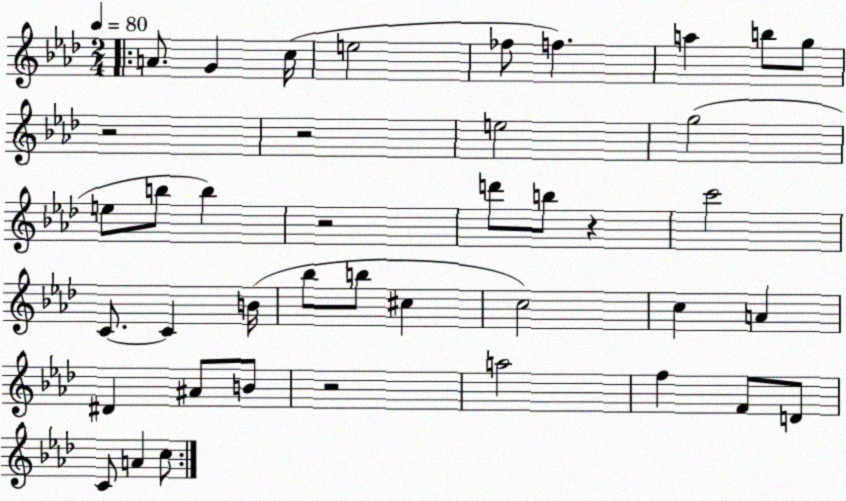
X:1
T:
M:2/4
L:1/8
Q:1/4=80
K:Ab
|: =A3/2 G2 (c/2 | =e4 | _f =f3) | =a2 =b g |
z4 | z4 | =e4 | (g4 |
=e =b =b2) | z4 | =d' =b z2 | c'4 |
C3/2- C2 (=B/2 | b =b ^c2 | c4) | c2 =A2 |
^D2 ^A =B | z4 | =a4 | f2 F =D |
C =A2 c :|